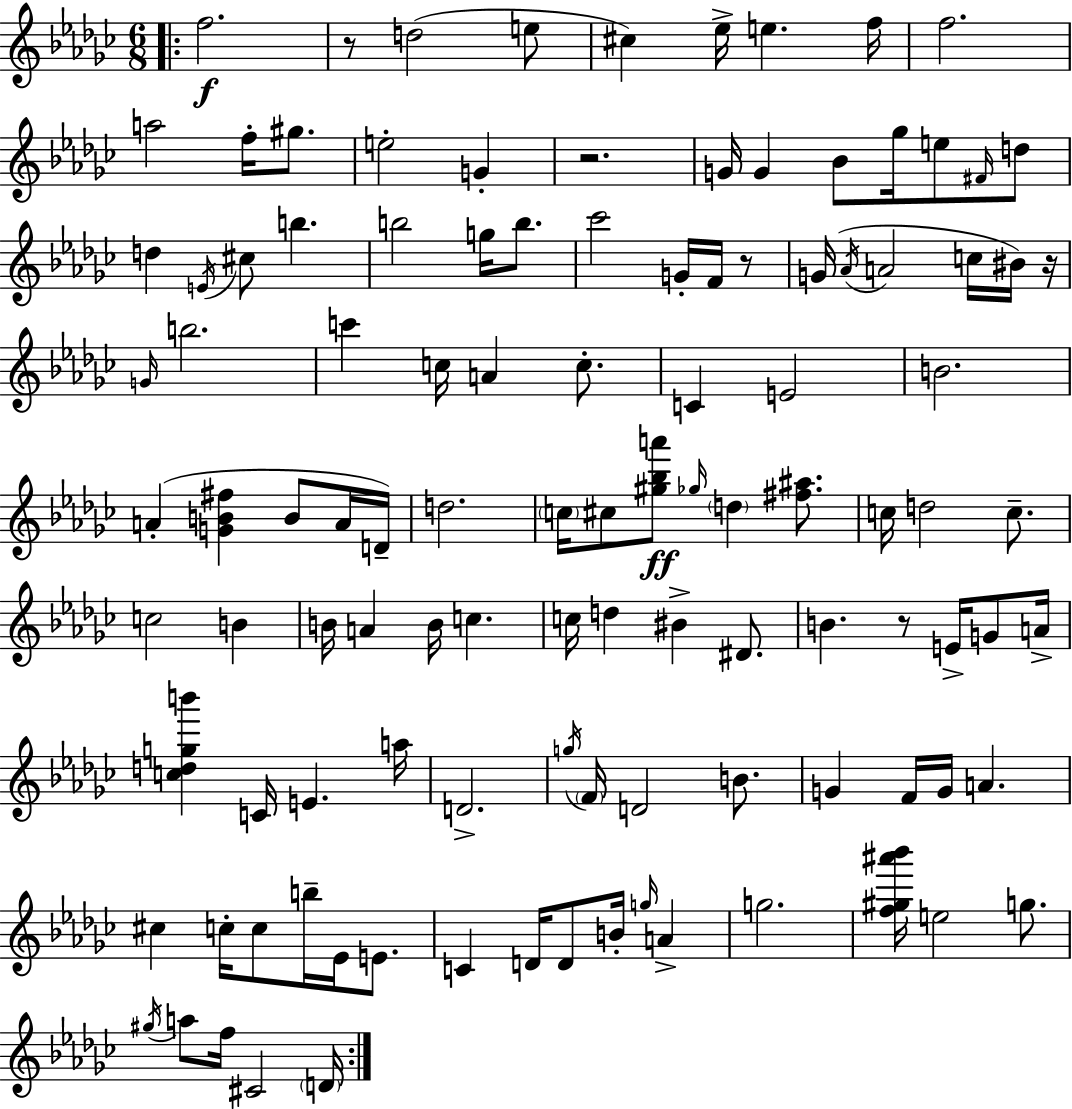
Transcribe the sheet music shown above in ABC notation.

X:1
T:
M:6/8
L:1/8
K:Ebm
|: !f!f6 | z (=d4 =e | ^c2) !accent!e/2 =e3 f/2 | f6 |
=a4 .f/2 ^g3/2 | .=e4 .=G2 | z6 | =G/2 =G2 B _g/2 =e {^F/2} =d |
=d2 {/=E/2} ^c =b3 | =b4 =g/2 =b3/2 | c'4 .=G/2 F/2 z | (=G/2 {/A/2} =A4 =c/2 ^B/2) z/2 |
{=G/2} =b6 | =c'2 =c/2 =A2 .=c3/2 | =C2 =E4 | =B6 |
(.=A2 [=G=B^f]2 =B =A/2 !tenuto!=D/2) | =d6 | =c/2 ^c !ff![^gb=a'] {_g/2} =d2 [^f^a]3/2 | =c/2 =d4 !tenuto!=c3/2 |
=c4 =B2 | =B/2 =A2 =B/2 =c3 | =c/2 =d2 !accent!^B2 ^D3/2 | =B3 z !accent!=E/2 =G !accent!=A/2 |
[=c=d=g=b']2 =C/2 =E3 =a/2 | !accent!=D6 | {/=g/2} F/2 =D4 =B3/2 | =G2 F/2 =G/2 =A3 |
^c2 .=c/2 =c !tenuto!=b/2 E/2 =E3/2 | =C2 =D/2 =D .=B/2 {=g/2} !accent!=A2 | =g6 | [f^g^a'b']/2 =e4 =g3/2 |
{/^g/2} =a f/2 ^C4 =D/2 :|